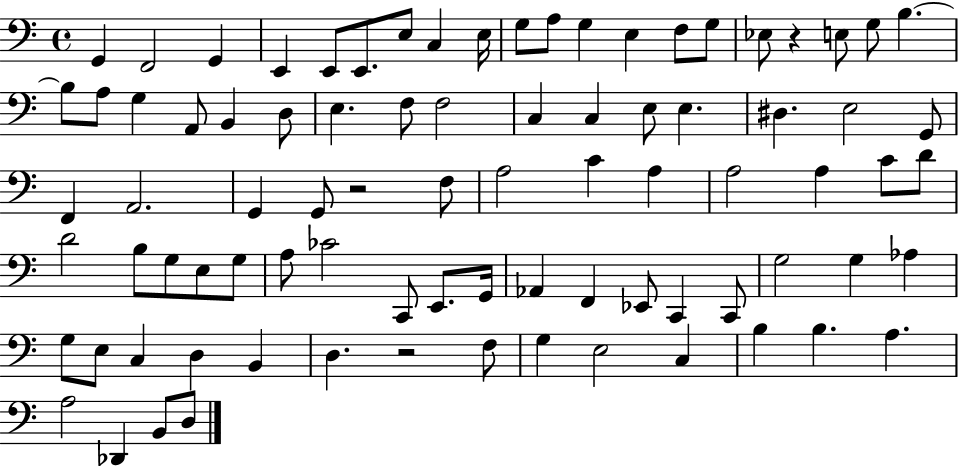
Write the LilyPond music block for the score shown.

{
  \clef bass
  \time 4/4
  \defaultTimeSignature
  \key c \major
  g,4 f,2 g,4 | e,4 e,8 e,8. e8 c4 e16 | g8 a8 g4 e4 f8 g8 | ees8 r4 e8 g8 b4.~ | \break b8 a8 g4 a,8 b,4 d8 | e4. f8 f2 | c4 c4 e8 e4. | dis4. e2 g,8 | \break f,4 a,2. | g,4 g,8 r2 f8 | a2 c'4 a4 | a2 a4 c'8 d'8 | \break d'2 b8 g8 e8 g8 | a8 ces'2 c,8 e,8. g,16 | aes,4 f,4 ees,8 c,4 c,8 | g2 g4 aes4 | \break g8 e8 c4 d4 b,4 | d4. r2 f8 | g4 e2 c4 | b4 b4. a4. | \break a2 des,4 b,8 d8 | \bar "|."
}